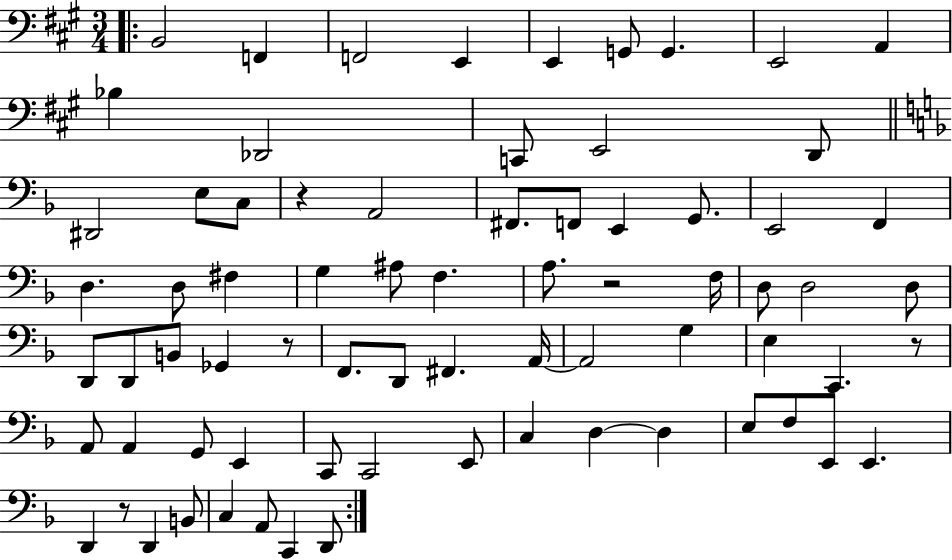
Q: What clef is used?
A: bass